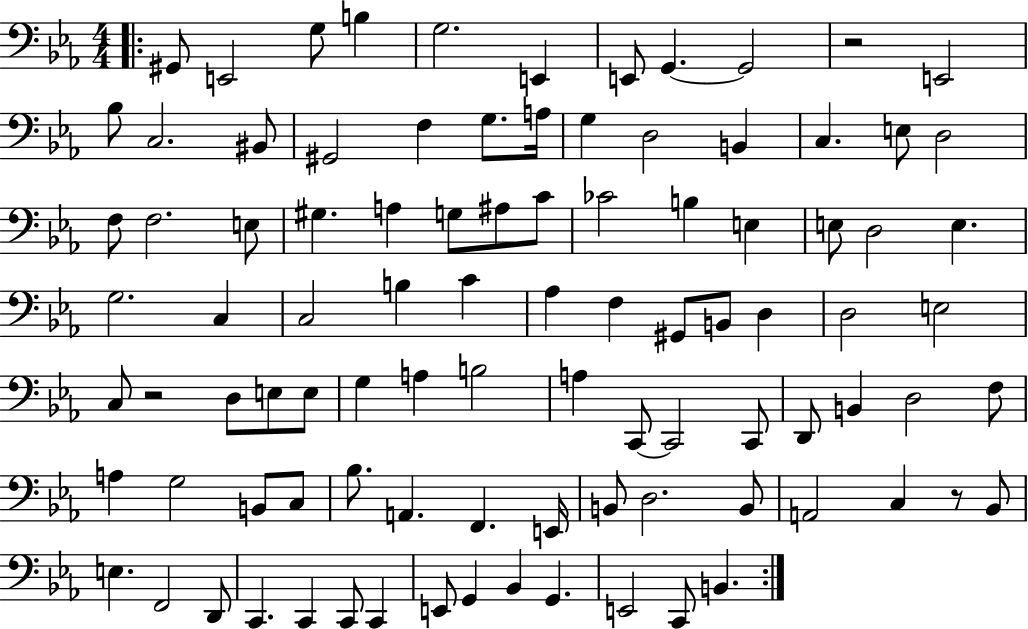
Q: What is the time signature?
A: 4/4